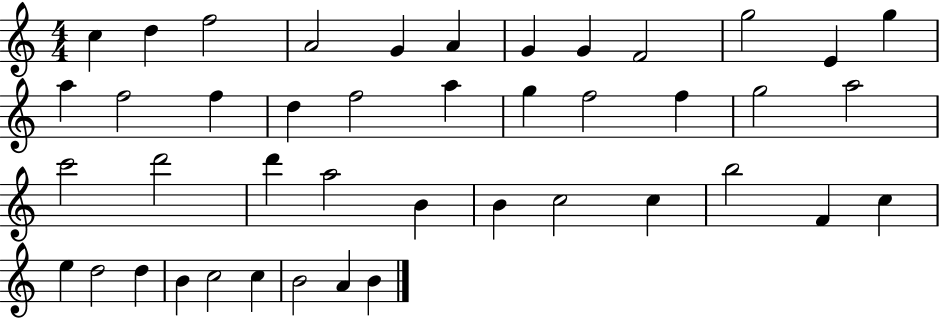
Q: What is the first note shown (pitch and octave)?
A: C5